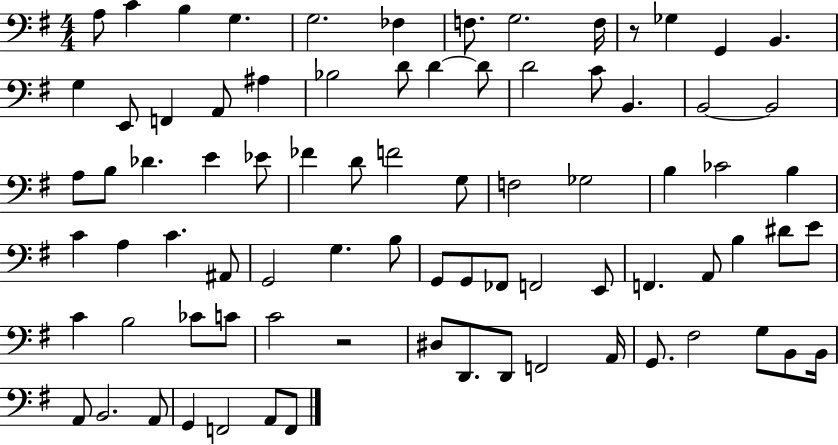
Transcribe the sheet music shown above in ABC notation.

X:1
T:
M:4/4
L:1/8
K:G clef=bass
A, C2 B,2 G,3 | G,6 _F,2 | =F,3/2 G,6 =F,/2 | z _G,2 =G,,2 B,,3 |
G,2 E,, =F,,2 A,, ^A,2 | _B,4 D D2- D | D4 C B,,3 | B,,4- B,,4 |
A, B, _D3 E2 _E | _F2 D =F4 G, | =F,4 _G,4 | B,2 _C4 B,2 |
C2 A,2 C3 ^A,, | G,,4 G,3 B, | G,, G,, _F,, =F,,4 E,, | =F,,3 A,, B,2 ^D E |
C2 B,4 _C =C | C4 z4 | ^D, =D,,3/2 =D,, =F,,4 A,,/2 | G,,3/2 F,4 G, B,, B,,/2 |
A,, B,,6 A,, | G,,2 =F,,4 A,, =F,, |]